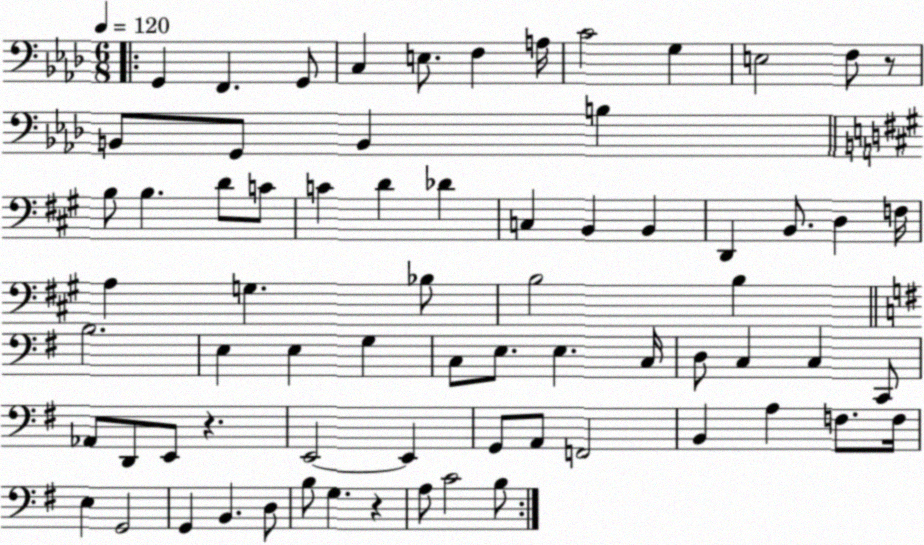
X:1
T:
M:6/8
L:1/8
Q:1/4=120
K:Ab clef=bass
|: G,,2 F,,3 G,, | C,2 =E,3/2 F,2 =A,/2 | C4 G,2 | =E,4 F, z |
=B,, G,, =B,,2 =B,2 ||
K:A clef=bass
B, B,3 D =C | =C2 D2 _D2 | =C,2 B,,2 B,,2 | D,,2 B,,3/2 D,2 =F,/2 |
A,2 =G,3 _B, | B,4 B,2 ||
K:G clef=bass
B,6 | E,2 E,2 G,2 | C, E,3/2 E,3 C,/2 | D, C,2 C,2 C,, |
_A,, D,, E,, z3 | E,,4- E,,2 | G,, A,, =F,,4 | B,,2 A,2 =F,3/2 =F,/2 |
E,2 G,,4 | G,,2 B,,3 D, | B, G,3 z2 | A, C4 B, :|